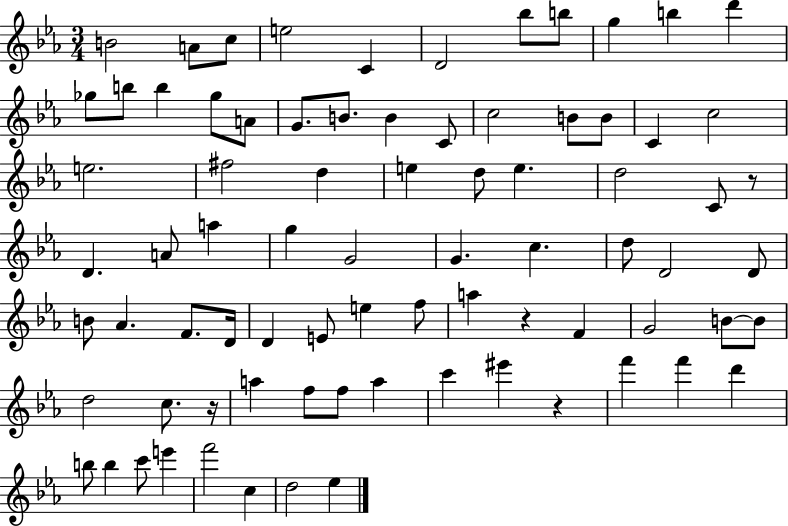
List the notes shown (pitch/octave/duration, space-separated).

B4/h A4/e C5/e E5/h C4/q D4/h Bb5/e B5/e G5/q B5/q D6/q Gb5/e B5/e B5/q Gb5/e A4/e G4/e. B4/e. B4/q C4/e C5/h B4/e B4/e C4/q C5/h E5/h. F#5/h D5/q E5/q D5/e E5/q. D5/h C4/e R/e D4/q. A4/e A5/q G5/q G4/h G4/q. C5/q. D5/e D4/h D4/e B4/e Ab4/q. F4/e. D4/s D4/q E4/e E5/q F5/e A5/q R/q F4/q G4/h B4/e B4/e D5/h C5/e. R/s A5/q F5/e F5/e A5/q C6/q E#6/q R/q F6/q F6/q D6/q B5/e B5/q C6/e E6/q F6/h C5/q D5/h Eb5/q